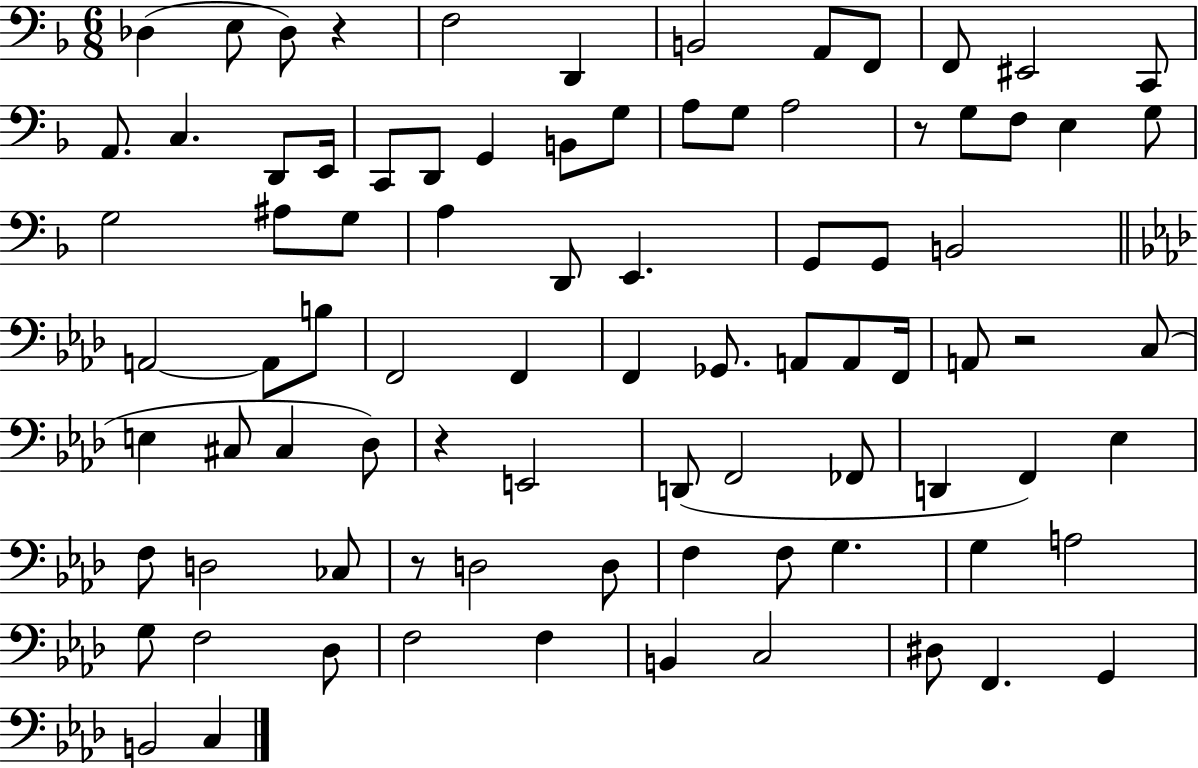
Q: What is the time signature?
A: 6/8